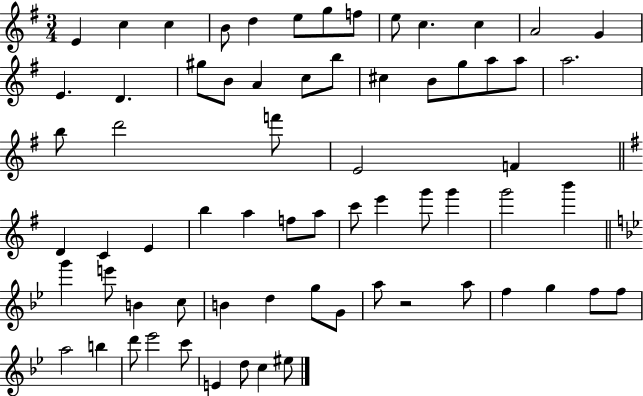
E4/q C5/q C5/q B4/e D5/q E5/e G5/e F5/e E5/e C5/q. C5/q A4/h G4/q E4/q. D4/q. G#5/e B4/e A4/q C5/e B5/e C#5/q B4/e G5/e A5/e A5/e A5/h. B5/e D6/h F6/e E4/h F4/q D4/q C4/q E4/q B5/q A5/q F5/e A5/e C6/e E6/q G6/e G6/q G6/h B6/q G6/q E6/e B4/q C5/e B4/q D5/q G5/e G4/e A5/e R/h A5/e F5/q G5/q F5/e F5/e A5/h B5/q D6/e Eb6/h C6/e E4/q D5/e C5/q E#5/e